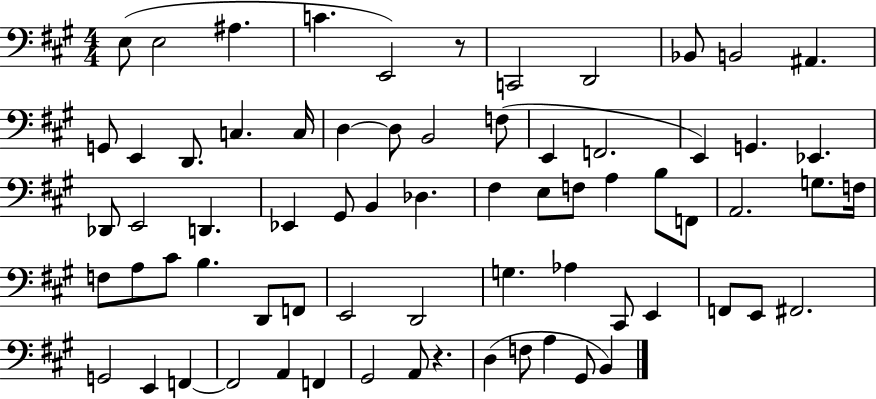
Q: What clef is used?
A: bass